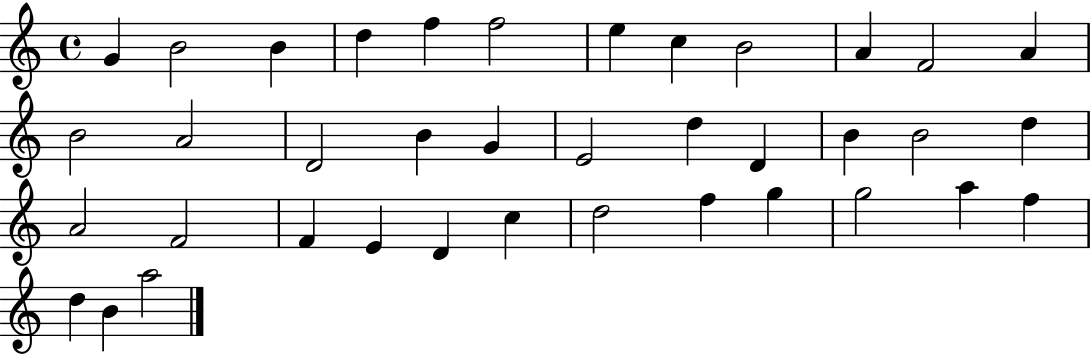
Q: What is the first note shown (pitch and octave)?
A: G4